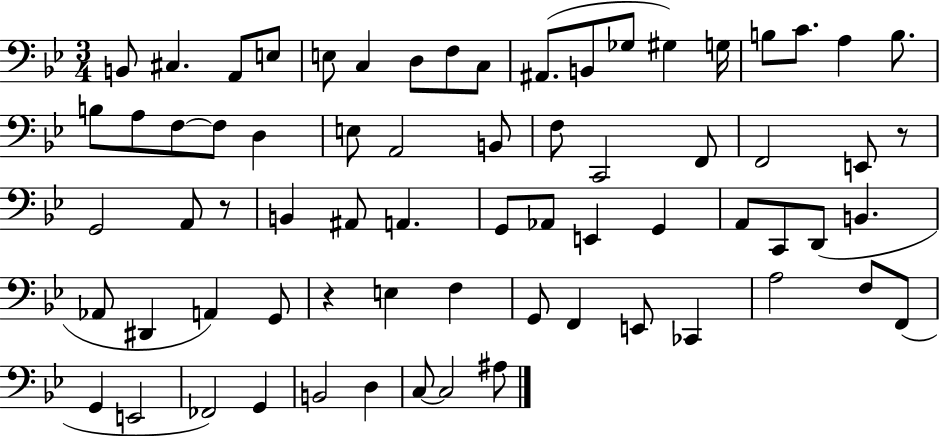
B2/e C#3/q. A2/e E3/e E3/e C3/q D3/e F3/e C3/e A#2/e. B2/e Gb3/e G#3/q G3/s B3/e C4/e. A3/q B3/e. B3/e A3/e F3/e F3/e D3/q E3/e A2/h B2/e F3/e C2/h F2/e F2/h E2/e R/e G2/h A2/e R/e B2/q A#2/e A2/q. G2/e Ab2/e E2/q G2/q A2/e C2/e D2/e B2/q. Ab2/e D#2/q A2/q G2/e R/q E3/q F3/q G2/e F2/q E2/e Cb2/q A3/h F3/e F2/e G2/q E2/h Fb2/h G2/q B2/h D3/q C3/e C3/h A#3/e